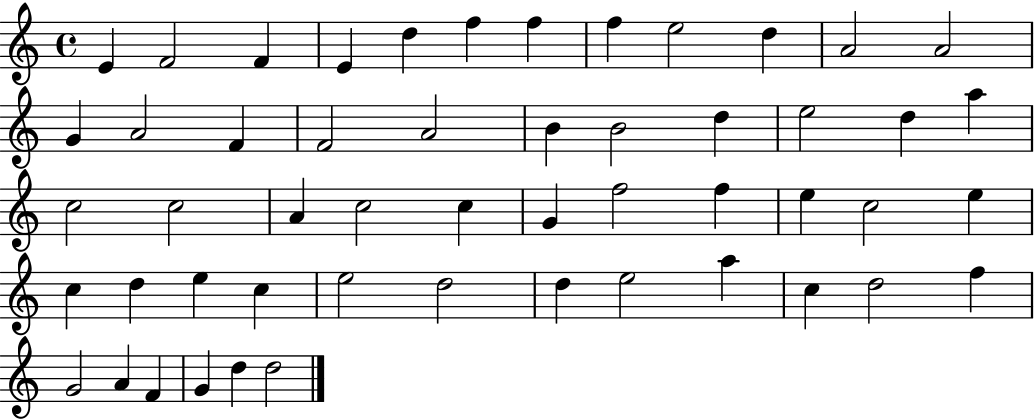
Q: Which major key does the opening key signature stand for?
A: C major